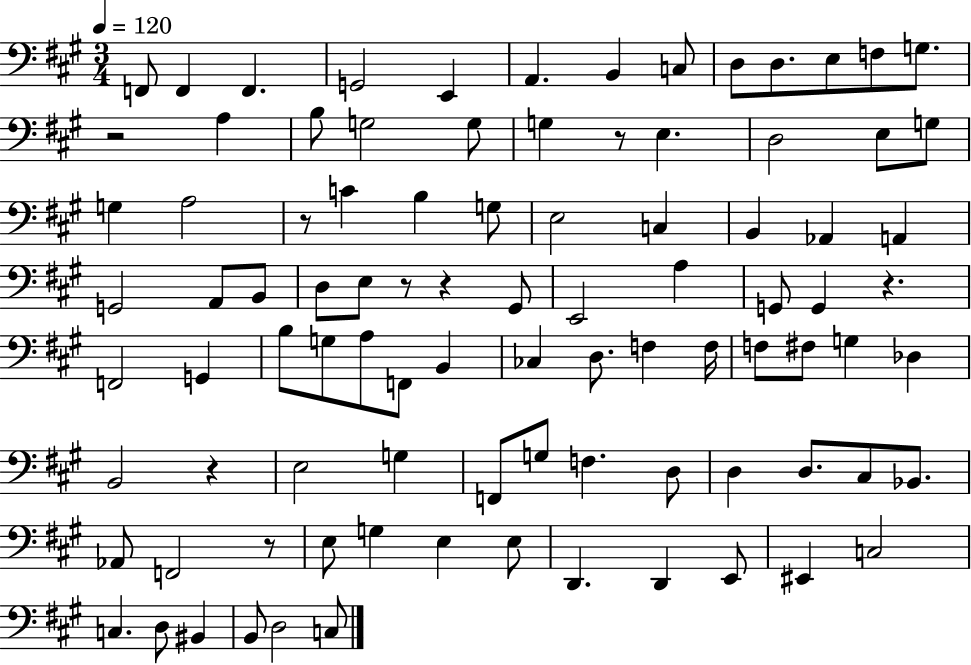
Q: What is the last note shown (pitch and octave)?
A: C3